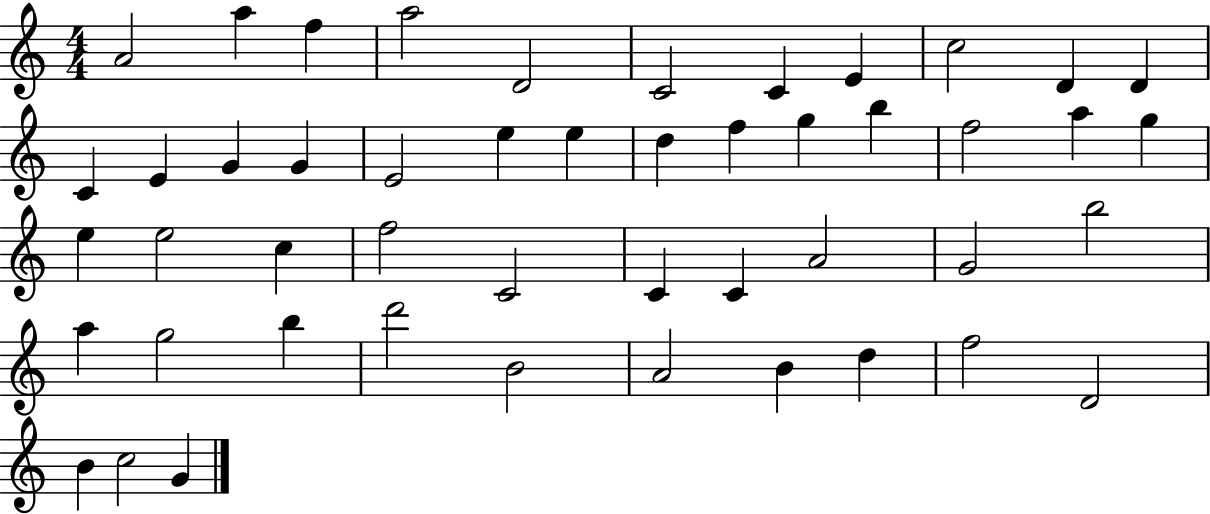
X:1
T:
M:4/4
L:1/8
K:C
A4 a2 f2 | a4 D4 | C4 C2 E2 | c4 D2 D2 |
C2 E2 G2 G2 | E4 e2 e2 | d2 f2 g2 b2 | f4 a2 g2 |
e2 e4 c2 | f4 C4 | C2 C2 A4 | G4 b4 |
a2 g4 b2 | d'4 B4 | A4 B2 d2 | f4 D4 |
B2 c4 G2 |]